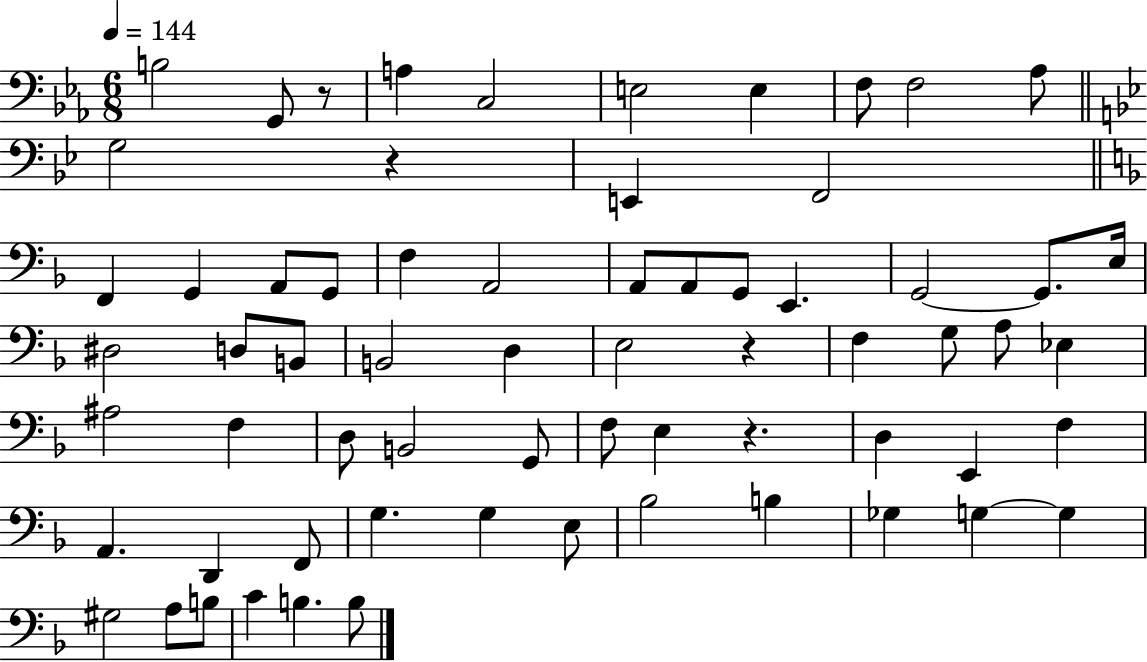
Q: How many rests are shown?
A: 4